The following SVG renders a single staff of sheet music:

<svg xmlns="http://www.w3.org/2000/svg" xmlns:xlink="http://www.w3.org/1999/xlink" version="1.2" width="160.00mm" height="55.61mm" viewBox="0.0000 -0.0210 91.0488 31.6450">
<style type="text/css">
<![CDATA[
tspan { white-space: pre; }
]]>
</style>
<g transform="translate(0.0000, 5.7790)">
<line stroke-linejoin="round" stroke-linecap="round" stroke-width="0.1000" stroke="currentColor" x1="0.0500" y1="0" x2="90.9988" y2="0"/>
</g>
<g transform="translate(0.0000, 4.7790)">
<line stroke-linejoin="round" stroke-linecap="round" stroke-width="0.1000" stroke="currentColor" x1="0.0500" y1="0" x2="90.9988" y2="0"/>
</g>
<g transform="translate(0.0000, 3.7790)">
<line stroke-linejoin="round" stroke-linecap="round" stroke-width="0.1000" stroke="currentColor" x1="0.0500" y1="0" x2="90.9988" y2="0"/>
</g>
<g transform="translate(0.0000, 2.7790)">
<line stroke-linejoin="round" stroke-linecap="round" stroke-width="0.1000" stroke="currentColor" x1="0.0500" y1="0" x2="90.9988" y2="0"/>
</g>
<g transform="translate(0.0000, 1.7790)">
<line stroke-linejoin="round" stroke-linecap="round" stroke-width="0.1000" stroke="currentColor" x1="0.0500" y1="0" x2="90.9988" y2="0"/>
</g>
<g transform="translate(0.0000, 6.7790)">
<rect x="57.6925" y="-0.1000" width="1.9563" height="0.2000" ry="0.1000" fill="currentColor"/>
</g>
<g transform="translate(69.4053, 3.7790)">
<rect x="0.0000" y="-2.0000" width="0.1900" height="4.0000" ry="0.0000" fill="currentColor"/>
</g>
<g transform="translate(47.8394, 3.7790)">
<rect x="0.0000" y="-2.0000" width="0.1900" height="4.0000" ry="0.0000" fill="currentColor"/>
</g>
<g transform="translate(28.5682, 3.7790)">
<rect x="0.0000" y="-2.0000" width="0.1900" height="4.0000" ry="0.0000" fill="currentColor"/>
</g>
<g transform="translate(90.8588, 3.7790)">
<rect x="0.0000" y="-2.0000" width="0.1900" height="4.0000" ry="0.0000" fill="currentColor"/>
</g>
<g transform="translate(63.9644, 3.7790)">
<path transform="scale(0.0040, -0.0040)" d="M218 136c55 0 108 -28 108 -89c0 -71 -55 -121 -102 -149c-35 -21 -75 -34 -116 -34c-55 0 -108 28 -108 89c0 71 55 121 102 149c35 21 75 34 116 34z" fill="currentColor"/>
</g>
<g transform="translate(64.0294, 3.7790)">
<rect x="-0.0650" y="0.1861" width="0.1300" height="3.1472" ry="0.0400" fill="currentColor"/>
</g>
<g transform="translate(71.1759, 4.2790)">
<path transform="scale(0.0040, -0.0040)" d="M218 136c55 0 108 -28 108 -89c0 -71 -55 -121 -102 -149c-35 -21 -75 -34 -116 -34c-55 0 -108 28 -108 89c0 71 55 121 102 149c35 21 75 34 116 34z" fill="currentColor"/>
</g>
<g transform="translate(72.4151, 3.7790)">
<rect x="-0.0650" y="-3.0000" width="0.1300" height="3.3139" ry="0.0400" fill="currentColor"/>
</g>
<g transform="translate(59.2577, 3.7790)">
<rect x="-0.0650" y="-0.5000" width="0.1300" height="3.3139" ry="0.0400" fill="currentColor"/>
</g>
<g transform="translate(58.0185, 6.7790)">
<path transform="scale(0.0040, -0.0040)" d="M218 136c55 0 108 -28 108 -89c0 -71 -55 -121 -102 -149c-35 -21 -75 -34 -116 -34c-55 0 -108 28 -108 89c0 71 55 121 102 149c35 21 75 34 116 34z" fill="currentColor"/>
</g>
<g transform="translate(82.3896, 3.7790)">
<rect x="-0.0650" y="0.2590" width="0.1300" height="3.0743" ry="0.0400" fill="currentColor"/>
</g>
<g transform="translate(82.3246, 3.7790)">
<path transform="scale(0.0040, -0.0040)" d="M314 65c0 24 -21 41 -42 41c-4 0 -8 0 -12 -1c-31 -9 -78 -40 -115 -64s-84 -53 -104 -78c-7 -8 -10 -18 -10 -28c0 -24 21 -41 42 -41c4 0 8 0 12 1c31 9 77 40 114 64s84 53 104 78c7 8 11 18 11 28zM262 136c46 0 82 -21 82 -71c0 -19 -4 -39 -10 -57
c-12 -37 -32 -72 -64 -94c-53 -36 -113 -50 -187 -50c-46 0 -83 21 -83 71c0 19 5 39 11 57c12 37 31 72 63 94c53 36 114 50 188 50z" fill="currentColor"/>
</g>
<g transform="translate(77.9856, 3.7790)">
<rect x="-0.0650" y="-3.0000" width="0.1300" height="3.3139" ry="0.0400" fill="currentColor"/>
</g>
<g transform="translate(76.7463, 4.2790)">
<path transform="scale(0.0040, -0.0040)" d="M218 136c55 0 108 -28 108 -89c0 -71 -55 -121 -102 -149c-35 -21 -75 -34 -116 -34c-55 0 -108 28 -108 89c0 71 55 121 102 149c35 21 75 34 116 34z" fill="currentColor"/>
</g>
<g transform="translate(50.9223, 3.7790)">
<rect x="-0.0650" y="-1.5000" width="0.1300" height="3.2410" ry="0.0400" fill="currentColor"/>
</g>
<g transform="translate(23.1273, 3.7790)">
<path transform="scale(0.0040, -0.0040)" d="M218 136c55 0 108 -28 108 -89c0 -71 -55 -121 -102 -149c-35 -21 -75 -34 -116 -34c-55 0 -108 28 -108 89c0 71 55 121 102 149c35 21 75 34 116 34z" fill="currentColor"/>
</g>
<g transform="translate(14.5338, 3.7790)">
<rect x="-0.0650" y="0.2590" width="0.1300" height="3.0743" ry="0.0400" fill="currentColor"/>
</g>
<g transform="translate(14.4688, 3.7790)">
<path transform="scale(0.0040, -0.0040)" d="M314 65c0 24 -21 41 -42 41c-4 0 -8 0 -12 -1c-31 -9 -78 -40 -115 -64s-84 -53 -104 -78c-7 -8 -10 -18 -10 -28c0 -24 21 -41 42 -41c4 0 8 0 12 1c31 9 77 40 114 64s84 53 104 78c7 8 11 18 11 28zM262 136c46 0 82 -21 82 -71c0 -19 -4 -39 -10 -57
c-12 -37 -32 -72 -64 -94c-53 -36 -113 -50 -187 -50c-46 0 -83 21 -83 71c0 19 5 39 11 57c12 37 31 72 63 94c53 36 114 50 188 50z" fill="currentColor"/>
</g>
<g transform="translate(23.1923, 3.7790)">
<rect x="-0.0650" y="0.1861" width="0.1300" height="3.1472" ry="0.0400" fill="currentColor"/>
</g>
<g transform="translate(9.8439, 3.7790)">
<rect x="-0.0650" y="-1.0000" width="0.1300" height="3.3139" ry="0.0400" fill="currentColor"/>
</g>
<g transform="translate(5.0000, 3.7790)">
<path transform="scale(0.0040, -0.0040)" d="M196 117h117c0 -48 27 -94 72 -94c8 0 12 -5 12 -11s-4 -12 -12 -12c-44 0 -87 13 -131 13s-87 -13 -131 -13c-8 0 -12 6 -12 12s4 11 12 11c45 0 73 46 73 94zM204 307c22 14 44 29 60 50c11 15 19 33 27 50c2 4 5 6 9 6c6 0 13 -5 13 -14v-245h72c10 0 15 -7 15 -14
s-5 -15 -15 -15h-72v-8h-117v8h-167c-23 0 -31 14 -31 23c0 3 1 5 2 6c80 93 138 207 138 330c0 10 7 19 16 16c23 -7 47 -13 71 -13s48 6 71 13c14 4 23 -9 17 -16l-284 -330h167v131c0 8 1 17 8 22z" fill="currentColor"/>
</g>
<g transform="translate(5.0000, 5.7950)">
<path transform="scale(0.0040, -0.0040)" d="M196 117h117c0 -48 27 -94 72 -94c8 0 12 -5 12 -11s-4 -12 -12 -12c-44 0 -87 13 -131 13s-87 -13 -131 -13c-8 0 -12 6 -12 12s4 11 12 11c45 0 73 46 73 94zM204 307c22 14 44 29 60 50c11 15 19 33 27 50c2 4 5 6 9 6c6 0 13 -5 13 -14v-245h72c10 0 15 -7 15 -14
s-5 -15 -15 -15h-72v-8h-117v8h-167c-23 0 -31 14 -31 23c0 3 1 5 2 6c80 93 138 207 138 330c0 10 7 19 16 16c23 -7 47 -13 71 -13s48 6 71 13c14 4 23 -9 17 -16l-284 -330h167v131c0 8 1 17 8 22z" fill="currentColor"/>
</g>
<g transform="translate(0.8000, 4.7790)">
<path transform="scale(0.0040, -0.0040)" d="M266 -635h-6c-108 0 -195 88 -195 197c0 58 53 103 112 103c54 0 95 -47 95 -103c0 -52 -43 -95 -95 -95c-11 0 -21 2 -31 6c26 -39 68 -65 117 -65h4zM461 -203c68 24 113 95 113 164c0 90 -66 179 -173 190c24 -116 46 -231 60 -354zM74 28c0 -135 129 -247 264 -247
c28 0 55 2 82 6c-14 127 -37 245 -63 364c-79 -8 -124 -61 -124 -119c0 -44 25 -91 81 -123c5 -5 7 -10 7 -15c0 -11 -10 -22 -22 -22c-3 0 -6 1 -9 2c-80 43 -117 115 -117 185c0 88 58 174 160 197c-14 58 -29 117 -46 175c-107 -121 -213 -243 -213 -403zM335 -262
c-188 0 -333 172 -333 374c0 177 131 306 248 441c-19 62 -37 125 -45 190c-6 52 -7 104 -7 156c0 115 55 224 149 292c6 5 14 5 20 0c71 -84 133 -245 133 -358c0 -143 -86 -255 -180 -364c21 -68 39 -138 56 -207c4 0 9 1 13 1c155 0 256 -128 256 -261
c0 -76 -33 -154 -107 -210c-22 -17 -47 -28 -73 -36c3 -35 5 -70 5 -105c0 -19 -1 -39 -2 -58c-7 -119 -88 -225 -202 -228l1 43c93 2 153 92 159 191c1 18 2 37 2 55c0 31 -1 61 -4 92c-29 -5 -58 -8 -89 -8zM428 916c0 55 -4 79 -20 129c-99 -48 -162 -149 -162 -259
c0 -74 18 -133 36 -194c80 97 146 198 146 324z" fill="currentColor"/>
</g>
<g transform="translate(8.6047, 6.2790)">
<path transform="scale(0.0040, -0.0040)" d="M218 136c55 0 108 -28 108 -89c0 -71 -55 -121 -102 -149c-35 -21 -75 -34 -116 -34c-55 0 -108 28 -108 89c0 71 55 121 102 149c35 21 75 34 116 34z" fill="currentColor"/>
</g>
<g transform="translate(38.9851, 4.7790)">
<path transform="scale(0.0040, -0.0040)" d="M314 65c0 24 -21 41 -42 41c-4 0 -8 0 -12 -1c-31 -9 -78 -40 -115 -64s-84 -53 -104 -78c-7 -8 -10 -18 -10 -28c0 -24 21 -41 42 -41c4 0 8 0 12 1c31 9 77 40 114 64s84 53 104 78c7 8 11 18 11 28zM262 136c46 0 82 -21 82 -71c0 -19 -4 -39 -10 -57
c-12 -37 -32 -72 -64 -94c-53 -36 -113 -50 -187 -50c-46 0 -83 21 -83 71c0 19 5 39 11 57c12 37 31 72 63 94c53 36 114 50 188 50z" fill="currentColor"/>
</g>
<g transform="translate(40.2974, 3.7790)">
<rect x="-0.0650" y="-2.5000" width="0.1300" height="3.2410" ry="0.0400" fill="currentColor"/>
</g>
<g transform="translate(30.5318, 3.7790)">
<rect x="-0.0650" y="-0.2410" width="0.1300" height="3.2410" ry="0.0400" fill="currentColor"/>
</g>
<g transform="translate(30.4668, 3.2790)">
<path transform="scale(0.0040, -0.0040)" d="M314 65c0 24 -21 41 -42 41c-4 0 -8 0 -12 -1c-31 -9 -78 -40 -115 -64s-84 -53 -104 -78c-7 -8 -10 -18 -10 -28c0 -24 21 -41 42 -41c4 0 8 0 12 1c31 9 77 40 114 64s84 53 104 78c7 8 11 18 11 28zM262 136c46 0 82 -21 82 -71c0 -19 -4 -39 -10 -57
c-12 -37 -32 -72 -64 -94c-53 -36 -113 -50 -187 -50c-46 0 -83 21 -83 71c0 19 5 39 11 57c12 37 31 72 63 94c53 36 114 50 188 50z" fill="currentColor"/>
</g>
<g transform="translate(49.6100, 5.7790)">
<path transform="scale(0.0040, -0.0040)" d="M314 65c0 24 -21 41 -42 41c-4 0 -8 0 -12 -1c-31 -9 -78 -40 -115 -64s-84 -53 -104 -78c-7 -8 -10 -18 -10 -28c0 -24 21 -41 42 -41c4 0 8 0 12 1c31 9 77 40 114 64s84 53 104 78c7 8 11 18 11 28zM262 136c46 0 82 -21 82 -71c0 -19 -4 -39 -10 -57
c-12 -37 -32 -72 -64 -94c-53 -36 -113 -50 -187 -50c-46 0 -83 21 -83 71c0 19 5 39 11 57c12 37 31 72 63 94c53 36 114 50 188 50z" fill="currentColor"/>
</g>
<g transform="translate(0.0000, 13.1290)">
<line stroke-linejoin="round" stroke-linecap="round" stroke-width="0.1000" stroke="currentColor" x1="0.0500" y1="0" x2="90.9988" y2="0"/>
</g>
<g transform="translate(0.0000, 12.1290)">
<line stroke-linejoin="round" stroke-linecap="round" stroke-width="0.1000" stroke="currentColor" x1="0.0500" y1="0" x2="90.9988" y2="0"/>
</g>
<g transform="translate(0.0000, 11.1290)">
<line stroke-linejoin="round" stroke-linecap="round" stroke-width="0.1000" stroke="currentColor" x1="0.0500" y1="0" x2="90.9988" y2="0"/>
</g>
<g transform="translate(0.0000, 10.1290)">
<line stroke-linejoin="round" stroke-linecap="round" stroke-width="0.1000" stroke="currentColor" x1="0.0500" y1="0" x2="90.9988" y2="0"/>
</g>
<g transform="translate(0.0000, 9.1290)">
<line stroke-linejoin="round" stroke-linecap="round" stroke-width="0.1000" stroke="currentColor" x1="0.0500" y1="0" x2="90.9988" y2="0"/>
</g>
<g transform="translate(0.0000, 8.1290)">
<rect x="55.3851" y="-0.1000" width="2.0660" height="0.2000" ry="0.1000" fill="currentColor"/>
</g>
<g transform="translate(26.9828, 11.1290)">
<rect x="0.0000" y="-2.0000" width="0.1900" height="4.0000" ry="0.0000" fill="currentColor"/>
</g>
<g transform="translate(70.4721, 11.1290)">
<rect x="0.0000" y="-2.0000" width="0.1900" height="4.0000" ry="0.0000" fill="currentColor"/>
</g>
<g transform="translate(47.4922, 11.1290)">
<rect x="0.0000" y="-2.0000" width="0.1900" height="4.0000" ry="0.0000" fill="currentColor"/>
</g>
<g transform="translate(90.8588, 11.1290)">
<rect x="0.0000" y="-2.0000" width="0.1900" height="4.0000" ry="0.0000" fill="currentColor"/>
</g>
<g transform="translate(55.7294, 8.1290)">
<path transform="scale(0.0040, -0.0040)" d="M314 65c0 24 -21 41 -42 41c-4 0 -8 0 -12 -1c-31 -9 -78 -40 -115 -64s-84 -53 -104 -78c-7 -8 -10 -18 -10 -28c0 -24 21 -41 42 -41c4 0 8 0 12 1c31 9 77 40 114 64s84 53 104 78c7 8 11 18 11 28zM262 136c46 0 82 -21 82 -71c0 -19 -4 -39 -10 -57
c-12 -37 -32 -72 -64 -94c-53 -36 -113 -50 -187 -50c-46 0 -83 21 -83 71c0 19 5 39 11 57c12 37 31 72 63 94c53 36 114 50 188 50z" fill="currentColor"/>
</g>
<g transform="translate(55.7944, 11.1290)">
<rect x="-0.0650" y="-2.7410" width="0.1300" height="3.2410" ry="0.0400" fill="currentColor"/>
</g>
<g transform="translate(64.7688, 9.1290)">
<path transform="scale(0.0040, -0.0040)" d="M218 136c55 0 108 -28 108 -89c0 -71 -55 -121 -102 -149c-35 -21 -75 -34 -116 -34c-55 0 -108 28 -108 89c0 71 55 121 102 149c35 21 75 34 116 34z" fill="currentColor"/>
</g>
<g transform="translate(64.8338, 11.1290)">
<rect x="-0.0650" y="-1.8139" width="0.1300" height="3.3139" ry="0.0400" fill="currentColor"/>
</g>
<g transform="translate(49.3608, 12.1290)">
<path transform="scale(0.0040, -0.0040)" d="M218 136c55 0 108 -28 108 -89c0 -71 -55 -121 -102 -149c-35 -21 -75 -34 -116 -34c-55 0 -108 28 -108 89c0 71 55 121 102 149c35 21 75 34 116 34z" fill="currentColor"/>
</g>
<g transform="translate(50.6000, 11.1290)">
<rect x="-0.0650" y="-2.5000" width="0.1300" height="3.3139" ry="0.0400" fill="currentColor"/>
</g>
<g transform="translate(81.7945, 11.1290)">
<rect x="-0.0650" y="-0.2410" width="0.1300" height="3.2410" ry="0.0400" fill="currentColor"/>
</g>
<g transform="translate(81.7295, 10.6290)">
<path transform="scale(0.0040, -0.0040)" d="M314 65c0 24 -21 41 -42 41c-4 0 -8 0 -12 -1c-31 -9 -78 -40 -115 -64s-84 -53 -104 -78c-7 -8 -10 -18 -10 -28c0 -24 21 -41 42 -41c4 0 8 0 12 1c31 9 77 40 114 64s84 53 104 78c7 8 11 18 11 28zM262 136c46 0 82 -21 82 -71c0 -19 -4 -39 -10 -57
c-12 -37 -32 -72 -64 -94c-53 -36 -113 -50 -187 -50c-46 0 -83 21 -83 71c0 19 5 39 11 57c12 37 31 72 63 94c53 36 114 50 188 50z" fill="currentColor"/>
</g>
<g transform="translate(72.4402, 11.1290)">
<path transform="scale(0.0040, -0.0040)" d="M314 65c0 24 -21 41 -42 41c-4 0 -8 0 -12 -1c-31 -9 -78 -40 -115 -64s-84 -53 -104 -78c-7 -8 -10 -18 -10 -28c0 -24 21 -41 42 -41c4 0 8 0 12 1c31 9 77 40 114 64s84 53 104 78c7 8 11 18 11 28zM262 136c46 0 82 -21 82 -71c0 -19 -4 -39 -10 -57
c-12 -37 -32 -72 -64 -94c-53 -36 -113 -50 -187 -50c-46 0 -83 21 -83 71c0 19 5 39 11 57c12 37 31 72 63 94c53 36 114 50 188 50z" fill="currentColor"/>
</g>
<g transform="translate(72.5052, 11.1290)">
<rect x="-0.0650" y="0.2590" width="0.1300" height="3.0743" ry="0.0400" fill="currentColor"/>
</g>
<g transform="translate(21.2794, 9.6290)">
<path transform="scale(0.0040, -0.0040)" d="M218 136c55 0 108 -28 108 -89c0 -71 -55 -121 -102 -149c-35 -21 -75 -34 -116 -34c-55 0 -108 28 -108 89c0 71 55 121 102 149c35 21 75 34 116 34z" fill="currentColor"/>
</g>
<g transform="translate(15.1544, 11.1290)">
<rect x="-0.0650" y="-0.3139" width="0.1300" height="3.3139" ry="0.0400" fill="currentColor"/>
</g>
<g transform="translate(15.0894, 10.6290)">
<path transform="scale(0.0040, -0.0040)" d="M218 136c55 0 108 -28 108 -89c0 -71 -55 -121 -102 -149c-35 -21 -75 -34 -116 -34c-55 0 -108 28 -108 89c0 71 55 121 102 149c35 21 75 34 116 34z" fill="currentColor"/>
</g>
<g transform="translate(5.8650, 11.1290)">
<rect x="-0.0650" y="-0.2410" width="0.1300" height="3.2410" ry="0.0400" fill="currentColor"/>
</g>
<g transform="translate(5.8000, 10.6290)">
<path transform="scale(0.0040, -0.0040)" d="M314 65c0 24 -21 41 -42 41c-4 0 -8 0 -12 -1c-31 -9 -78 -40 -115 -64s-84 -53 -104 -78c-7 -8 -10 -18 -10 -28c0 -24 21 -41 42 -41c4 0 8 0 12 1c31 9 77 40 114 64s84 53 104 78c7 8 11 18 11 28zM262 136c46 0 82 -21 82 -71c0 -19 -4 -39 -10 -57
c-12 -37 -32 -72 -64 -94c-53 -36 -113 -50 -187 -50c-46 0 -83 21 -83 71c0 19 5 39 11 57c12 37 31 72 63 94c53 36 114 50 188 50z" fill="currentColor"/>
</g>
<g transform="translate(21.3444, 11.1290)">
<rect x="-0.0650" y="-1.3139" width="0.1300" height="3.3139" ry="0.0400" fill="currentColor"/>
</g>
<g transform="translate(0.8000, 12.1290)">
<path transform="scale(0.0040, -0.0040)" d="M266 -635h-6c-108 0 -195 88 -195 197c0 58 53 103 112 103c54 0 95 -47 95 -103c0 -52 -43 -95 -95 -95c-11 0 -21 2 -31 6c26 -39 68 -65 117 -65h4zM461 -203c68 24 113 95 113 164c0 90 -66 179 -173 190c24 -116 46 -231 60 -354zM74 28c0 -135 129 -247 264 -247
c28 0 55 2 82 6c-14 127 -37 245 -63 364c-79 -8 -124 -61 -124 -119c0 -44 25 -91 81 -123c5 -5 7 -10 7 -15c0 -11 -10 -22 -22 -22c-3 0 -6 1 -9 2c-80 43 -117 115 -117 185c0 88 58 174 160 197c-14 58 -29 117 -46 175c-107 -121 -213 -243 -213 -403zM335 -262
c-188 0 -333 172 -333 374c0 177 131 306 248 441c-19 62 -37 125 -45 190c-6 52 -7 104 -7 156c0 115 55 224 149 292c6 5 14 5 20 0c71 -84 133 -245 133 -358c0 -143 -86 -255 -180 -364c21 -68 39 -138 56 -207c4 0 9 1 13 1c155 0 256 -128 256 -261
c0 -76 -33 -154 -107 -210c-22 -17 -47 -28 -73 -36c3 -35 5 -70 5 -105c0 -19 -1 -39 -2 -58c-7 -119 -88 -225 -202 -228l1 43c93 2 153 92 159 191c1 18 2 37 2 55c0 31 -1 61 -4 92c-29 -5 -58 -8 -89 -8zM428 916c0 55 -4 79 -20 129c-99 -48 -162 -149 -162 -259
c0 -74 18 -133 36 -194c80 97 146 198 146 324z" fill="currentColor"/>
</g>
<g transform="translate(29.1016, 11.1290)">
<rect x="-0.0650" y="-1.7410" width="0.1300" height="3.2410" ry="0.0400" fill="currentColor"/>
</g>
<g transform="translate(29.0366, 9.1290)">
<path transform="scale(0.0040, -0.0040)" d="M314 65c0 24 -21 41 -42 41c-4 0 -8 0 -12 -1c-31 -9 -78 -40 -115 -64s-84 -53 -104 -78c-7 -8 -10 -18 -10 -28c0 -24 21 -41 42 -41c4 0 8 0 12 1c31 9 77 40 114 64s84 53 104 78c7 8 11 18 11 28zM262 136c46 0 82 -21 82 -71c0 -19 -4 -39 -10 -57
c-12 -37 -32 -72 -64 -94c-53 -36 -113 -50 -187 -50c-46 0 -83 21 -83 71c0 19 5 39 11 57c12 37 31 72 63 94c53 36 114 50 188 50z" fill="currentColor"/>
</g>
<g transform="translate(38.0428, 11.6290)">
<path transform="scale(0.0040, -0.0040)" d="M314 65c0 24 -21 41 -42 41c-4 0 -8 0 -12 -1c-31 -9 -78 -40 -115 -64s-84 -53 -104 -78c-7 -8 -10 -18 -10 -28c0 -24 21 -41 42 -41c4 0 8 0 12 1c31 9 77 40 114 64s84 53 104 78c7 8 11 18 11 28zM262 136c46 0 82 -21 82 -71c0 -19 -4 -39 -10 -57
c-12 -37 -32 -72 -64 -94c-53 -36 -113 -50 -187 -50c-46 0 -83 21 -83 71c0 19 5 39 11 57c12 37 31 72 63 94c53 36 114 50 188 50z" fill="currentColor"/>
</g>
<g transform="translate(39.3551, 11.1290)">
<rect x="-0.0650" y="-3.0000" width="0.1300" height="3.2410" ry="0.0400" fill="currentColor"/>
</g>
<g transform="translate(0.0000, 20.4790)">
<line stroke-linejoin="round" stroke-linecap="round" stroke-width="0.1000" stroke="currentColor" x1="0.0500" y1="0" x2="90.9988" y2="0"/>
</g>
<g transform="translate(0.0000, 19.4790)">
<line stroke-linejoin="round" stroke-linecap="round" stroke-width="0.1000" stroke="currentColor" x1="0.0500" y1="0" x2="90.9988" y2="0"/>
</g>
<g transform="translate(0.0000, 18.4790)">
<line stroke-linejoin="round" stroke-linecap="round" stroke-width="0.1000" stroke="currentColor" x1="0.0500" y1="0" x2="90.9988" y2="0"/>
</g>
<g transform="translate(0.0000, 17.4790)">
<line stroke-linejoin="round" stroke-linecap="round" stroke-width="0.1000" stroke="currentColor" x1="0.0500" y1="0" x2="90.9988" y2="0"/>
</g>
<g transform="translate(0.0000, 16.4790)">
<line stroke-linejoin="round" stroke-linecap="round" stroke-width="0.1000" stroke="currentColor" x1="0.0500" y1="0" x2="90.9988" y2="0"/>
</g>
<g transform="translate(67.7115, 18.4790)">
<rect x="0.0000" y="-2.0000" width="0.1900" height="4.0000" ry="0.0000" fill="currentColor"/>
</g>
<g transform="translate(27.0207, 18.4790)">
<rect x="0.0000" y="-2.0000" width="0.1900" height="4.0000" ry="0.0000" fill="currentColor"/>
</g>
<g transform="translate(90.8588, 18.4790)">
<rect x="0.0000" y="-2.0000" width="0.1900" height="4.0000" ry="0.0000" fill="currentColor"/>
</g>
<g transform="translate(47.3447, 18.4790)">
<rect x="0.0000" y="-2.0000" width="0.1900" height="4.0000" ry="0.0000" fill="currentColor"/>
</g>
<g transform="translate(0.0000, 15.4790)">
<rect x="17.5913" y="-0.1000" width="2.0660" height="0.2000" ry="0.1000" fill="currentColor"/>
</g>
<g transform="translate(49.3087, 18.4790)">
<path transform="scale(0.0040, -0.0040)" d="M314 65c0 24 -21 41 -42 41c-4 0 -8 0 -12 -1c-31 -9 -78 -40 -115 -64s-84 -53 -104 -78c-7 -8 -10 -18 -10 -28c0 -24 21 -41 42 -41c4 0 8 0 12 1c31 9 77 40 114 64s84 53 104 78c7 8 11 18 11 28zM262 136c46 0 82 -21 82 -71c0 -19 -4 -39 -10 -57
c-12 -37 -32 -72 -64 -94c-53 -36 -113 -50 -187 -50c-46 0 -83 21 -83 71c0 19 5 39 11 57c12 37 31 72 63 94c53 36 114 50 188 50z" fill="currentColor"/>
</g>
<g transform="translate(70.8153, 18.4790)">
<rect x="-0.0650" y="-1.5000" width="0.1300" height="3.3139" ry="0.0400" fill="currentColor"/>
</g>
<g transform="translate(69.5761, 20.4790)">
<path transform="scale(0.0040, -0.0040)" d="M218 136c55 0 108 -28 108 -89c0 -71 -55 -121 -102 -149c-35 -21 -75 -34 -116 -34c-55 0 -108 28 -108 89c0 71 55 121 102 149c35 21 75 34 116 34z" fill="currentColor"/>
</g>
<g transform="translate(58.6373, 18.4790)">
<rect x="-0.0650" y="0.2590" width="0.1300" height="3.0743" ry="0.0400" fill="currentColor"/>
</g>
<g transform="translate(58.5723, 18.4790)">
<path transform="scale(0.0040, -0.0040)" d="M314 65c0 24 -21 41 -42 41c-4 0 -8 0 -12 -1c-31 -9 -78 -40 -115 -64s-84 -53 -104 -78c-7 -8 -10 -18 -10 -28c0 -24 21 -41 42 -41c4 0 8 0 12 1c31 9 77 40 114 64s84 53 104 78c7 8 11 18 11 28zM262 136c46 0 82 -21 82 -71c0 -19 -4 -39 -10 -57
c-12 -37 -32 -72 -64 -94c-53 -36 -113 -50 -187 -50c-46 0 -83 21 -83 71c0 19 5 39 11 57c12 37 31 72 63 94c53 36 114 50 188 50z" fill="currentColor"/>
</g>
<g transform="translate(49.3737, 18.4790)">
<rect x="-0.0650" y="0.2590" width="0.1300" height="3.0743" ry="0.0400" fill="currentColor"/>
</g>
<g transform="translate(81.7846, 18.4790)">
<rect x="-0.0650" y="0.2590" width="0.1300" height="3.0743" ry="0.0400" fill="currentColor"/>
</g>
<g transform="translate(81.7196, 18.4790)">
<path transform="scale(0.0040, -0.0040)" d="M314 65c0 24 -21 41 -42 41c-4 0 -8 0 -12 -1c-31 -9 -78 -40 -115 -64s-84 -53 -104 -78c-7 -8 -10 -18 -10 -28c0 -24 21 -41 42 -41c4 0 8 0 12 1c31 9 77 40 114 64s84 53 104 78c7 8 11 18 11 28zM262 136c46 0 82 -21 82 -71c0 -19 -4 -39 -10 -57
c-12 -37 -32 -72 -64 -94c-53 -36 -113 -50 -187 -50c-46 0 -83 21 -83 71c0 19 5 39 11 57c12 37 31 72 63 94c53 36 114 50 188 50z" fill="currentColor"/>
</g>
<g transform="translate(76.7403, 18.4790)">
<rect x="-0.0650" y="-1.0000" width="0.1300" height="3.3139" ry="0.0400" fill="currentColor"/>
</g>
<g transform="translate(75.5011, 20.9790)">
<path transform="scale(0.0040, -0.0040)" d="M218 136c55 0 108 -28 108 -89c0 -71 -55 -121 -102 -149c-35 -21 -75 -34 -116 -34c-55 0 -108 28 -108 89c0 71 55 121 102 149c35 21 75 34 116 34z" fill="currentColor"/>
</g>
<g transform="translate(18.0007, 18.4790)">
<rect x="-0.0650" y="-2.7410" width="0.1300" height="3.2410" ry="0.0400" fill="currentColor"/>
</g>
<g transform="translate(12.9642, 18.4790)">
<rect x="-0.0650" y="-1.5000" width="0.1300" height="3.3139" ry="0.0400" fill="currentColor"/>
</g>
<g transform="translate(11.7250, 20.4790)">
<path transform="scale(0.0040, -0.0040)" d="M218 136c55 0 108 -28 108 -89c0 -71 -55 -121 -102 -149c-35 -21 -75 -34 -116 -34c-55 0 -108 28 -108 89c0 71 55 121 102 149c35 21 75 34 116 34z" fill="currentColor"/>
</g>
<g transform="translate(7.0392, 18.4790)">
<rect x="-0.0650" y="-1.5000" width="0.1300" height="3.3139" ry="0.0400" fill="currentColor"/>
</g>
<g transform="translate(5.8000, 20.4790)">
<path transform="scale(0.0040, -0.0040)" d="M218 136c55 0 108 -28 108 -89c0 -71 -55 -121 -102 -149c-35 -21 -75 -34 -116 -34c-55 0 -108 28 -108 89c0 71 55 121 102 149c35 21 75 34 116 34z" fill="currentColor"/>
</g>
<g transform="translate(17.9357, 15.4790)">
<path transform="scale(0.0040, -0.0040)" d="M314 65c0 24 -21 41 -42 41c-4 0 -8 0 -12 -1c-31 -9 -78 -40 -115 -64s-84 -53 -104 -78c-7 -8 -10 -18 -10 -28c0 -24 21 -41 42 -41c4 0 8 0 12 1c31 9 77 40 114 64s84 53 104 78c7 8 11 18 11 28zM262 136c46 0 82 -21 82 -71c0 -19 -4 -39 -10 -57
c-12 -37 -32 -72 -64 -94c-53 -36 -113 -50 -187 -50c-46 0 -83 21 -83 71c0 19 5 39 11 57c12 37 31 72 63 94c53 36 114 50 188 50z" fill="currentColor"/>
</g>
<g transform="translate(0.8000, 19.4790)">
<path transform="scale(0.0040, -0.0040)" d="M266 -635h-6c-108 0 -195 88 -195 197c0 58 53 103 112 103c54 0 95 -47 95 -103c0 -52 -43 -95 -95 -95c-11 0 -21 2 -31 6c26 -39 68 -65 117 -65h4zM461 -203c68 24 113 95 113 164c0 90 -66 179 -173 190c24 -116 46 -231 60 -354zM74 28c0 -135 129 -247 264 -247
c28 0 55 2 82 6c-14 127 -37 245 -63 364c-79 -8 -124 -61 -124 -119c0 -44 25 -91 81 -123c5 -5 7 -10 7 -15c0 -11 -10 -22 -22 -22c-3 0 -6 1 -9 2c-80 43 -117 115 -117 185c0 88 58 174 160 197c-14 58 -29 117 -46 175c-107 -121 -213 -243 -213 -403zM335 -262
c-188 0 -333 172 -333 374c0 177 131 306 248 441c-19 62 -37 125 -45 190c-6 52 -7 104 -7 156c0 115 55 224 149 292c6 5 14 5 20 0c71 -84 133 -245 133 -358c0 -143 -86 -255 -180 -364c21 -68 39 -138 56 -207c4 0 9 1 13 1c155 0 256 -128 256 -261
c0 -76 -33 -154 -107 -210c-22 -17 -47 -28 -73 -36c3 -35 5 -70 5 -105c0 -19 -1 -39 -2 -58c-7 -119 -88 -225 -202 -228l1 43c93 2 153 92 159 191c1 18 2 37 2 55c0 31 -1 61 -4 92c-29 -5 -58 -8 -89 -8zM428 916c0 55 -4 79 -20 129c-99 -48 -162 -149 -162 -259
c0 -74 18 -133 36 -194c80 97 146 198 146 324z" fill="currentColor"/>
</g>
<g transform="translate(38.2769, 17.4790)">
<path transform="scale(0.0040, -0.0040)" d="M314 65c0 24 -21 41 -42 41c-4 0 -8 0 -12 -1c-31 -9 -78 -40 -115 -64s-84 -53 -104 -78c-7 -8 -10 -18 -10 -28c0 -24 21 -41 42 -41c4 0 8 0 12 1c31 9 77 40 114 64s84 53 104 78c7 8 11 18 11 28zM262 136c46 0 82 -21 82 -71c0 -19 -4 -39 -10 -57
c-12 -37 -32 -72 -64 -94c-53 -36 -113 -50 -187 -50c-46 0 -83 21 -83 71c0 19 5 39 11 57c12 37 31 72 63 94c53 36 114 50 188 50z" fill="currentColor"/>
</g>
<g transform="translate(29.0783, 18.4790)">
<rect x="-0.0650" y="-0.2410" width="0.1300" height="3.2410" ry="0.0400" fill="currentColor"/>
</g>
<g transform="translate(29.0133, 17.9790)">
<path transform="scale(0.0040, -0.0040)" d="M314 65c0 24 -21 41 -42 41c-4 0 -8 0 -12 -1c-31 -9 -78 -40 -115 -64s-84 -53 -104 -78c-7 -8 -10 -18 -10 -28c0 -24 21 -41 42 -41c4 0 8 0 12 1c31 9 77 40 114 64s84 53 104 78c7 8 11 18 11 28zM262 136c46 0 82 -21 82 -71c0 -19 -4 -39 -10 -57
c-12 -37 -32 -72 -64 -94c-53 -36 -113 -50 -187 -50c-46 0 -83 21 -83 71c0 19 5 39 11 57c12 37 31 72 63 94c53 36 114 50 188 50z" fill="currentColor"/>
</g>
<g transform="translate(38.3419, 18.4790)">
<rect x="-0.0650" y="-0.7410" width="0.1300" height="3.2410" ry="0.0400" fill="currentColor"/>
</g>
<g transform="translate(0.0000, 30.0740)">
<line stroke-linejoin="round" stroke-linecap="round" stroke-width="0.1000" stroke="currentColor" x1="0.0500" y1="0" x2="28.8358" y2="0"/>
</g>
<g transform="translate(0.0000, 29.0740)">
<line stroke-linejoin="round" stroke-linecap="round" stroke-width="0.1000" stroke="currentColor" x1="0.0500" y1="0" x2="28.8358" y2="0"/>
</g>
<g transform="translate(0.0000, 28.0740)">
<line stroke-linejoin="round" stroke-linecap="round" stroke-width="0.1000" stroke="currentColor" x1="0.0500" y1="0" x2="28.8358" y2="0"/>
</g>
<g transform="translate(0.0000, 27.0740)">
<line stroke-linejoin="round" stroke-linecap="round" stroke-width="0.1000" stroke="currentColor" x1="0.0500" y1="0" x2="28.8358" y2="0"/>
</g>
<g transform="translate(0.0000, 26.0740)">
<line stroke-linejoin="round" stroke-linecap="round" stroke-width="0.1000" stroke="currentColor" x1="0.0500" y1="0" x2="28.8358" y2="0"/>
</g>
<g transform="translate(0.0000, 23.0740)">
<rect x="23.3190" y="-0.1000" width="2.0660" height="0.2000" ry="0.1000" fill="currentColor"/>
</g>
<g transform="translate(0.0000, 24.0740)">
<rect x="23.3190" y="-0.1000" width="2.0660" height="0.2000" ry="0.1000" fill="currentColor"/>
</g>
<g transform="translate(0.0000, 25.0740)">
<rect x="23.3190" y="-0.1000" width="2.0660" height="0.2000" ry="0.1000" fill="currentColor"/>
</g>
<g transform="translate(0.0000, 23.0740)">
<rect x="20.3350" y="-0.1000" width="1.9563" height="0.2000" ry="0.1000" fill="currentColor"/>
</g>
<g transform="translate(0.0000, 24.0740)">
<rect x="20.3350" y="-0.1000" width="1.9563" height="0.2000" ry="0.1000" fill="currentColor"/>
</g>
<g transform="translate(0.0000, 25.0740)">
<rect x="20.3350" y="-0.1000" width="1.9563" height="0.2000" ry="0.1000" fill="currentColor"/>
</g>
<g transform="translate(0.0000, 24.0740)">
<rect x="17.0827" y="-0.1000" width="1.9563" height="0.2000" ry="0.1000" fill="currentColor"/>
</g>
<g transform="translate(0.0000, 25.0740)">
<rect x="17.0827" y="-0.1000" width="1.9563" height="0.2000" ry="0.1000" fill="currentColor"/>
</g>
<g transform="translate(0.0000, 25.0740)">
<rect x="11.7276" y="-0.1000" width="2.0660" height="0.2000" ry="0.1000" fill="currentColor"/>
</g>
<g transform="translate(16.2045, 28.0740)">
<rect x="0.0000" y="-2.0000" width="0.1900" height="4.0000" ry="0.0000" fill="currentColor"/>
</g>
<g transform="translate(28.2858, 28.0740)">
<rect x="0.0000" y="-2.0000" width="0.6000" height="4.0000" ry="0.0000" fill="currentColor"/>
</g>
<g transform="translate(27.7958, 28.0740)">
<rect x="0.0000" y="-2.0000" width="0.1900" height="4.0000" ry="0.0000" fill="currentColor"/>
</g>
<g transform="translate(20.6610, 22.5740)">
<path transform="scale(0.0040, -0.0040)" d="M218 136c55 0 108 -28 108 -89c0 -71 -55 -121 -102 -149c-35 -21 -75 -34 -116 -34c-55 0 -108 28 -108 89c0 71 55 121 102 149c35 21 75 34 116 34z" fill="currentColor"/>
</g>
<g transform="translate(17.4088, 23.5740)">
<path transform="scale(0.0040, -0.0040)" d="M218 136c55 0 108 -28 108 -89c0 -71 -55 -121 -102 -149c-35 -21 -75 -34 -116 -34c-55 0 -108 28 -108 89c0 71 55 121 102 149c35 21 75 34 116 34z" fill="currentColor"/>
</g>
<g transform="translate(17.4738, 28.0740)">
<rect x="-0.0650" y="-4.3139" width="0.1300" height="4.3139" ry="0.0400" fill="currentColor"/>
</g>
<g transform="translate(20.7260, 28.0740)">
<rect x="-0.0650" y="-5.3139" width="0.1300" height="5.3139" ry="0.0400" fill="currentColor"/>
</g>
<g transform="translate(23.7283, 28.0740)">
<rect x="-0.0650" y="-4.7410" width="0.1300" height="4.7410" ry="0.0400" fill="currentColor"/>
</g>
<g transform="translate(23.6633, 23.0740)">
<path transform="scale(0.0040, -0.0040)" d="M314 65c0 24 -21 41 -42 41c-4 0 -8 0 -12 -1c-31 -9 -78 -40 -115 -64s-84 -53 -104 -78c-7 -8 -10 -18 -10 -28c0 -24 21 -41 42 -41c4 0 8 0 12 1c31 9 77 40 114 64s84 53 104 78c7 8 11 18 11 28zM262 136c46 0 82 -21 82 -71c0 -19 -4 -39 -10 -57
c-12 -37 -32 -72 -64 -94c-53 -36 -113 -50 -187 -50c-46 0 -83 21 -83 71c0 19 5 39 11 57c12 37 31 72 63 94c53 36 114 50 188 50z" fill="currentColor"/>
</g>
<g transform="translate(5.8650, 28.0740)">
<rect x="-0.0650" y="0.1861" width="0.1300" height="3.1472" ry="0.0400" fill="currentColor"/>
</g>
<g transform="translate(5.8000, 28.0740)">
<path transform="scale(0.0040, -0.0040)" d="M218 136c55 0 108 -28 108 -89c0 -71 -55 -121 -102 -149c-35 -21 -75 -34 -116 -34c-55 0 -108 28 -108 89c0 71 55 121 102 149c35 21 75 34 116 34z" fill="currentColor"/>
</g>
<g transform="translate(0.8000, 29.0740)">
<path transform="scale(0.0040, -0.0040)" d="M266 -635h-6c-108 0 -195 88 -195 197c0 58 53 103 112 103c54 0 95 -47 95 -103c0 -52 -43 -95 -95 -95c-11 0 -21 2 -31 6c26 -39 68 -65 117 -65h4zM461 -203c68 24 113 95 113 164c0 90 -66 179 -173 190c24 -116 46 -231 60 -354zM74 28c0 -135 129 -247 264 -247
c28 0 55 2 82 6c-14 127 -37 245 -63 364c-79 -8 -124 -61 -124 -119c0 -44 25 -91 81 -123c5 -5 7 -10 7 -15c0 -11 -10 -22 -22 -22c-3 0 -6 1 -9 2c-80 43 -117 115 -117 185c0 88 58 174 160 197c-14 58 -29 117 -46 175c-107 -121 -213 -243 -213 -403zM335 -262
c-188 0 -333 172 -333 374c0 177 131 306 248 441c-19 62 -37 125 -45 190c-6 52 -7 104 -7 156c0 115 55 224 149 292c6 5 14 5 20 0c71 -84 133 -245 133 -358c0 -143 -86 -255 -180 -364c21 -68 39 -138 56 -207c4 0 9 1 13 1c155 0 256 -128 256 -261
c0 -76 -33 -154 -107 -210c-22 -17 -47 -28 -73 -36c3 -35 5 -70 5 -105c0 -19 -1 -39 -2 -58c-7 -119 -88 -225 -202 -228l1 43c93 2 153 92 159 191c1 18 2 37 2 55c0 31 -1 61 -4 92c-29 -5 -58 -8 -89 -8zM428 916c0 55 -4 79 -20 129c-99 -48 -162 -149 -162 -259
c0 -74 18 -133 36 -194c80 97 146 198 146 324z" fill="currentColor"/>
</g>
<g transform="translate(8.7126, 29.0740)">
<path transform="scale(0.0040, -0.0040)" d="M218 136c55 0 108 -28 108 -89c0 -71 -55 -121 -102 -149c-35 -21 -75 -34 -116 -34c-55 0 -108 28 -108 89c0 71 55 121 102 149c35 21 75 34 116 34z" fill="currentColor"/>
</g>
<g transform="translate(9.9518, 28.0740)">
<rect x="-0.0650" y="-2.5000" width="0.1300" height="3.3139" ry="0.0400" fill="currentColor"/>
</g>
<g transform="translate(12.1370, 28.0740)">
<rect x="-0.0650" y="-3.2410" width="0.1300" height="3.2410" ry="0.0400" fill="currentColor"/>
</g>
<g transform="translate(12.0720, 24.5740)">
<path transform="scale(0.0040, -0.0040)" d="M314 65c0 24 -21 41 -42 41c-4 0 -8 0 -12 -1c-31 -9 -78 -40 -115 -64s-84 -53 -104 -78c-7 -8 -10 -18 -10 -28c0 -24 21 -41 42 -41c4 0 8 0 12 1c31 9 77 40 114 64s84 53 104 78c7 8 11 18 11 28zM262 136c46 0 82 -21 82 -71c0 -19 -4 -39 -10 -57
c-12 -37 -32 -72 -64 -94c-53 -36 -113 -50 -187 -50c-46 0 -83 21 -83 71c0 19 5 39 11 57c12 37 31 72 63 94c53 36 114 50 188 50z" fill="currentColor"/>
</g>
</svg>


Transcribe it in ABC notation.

X:1
T:
M:4/4
L:1/8
K:C
D2 B4 B2 | c4 G4 | E4 C2 B2 | A2 A2 B4 |
c4 c2 e2 | f4 A4 | G2 a4 f2 | B4 c4 |
E2 E2 a4 | c4 d4 | B4 B4 | E2 D2 B4 |
B2 G2 b4 | d'2 f'2 e'4 |]